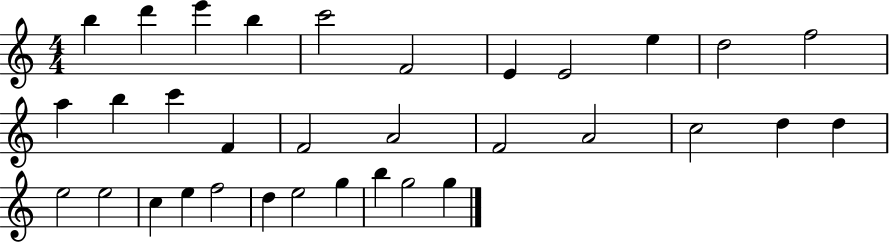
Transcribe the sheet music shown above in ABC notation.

X:1
T:
M:4/4
L:1/8
K:C
b2 d'2 e'2 b2 | c'4 F4 | E2 E4 e2 | d4 f4 |
a2 b2 c'2 F2 | F4 A4 | F4 A4 | c4 d2 d2 |
e4 e4 | c2 e2 f4 | d2 e4 g2 | b2 g4 g2 |]